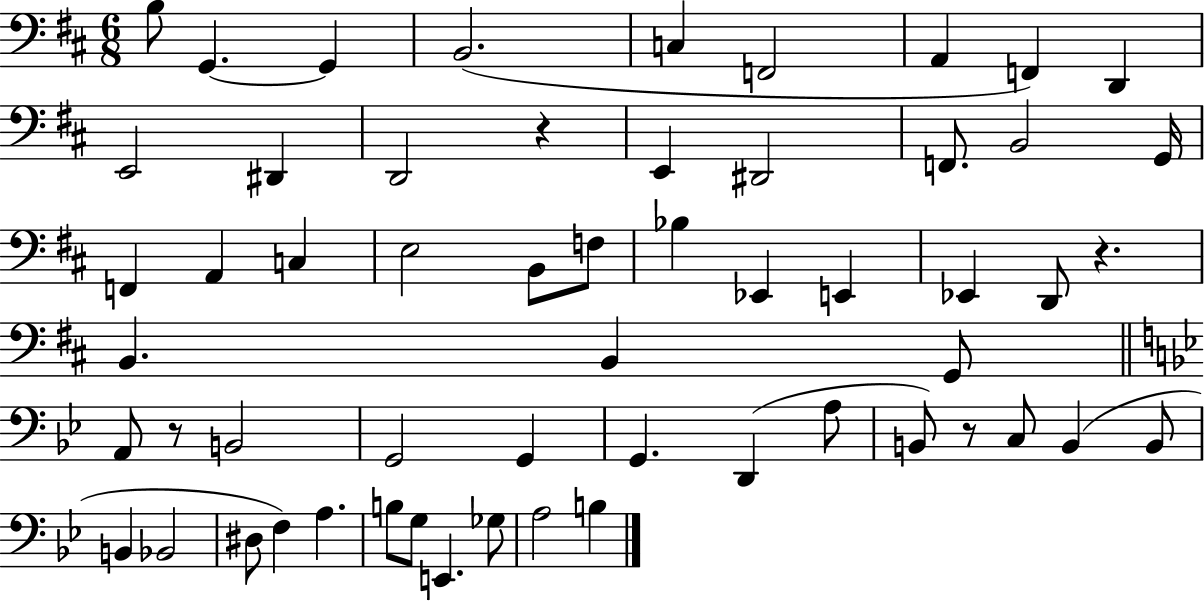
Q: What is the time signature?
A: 6/8